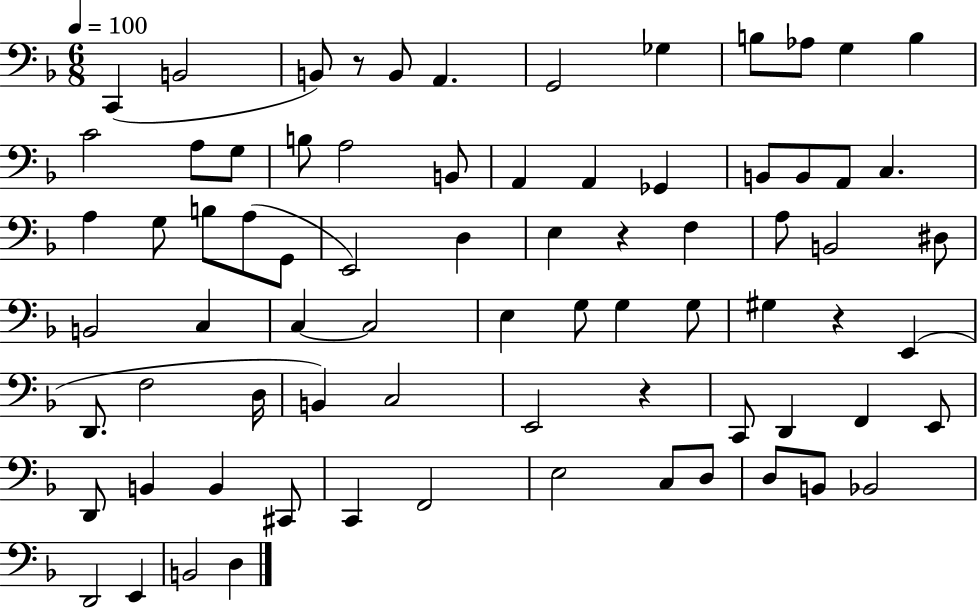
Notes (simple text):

C2/q B2/h B2/e R/e B2/e A2/q. G2/h Gb3/q B3/e Ab3/e G3/q B3/q C4/h A3/e G3/e B3/e A3/h B2/e A2/q A2/q Gb2/q B2/e B2/e A2/e C3/q. A3/q G3/e B3/e A3/e G2/e E2/h D3/q E3/q R/q F3/q A3/e B2/h D#3/e B2/h C3/q C3/q C3/h E3/q G3/e G3/q G3/e G#3/q R/q E2/q D2/e. F3/h D3/s B2/q C3/h E2/h R/q C2/e D2/q F2/q E2/e D2/e B2/q B2/q C#2/e C2/q F2/h E3/h C3/e D3/e D3/e B2/e Bb2/h D2/h E2/q B2/h D3/q